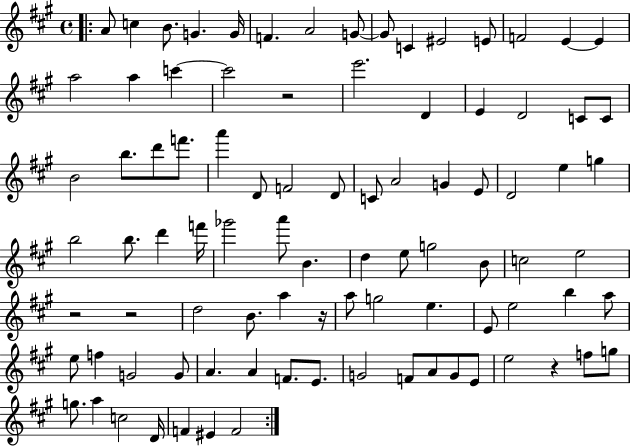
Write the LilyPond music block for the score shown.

{
  \clef treble
  \time 4/4
  \defaultTimeSignature
  \key a \major
  \repeat volta 2 { \bar ".|:" a'8 c''4 b'8. g'4. g'16 | f'4. a'2 g'8~ | g'8 c'4 eis'2 e'8 | f'2 e'4~ e'4 | \break a''2 a''4 c'''4~ | c'''2 r2 | e'''2. d'4 | e'4 d'2 c'8 c'8 | \break b'2 b''8. d'''8 f'''8. | a'''4 d'8 f'2 d'8 | c'8 a'2 g'4 e'8 | d'2 e''4 g''4 | \break b''2 b''8. d'''4 f'''16 | ges'''2 a'''8 b'4. | d''4 e''8 g''2 b'8 | c''2 e''2 | \break r2 r2 | d''2 b'8. a''4 r16 | a''8 g''2 e''4. | e'8 e''2 b''4 a''8 | \break e''8 f''4 g'2 g'8 | a'4. a'4 f'8. e'8. | g'2 f'8 a'8 g'8 e'8 | e''2 r4 f''8 g''8 | \break g''8. a''4 c''2 d'16 | f'4 eis'4 f'2 | }
}